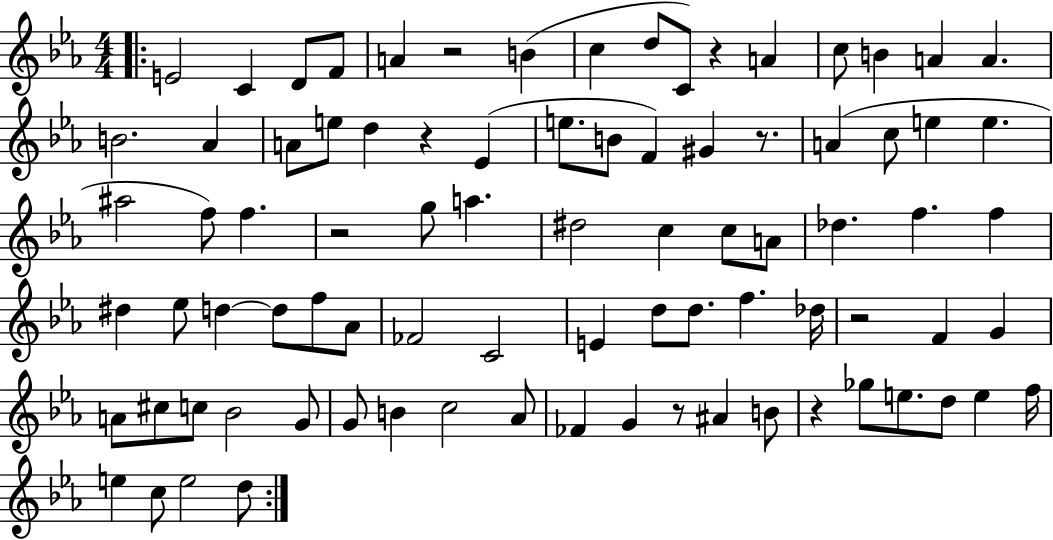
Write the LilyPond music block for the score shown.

{
  \clef treble
  \numericTimeSignature
  \time 4/4
  \key ees \major
  \repeat volta 2 { \bar ".|:" e'2 c'4 d'8 f'8 | a'4 r2 b'4( | c''4 d''8 c'8) r4 a'4 | c''8 b'4 a'4 a'4. | \break b'2. aes'4 | a'8 e''8 d''4 r4 ees'4( | e''8. b'8 f'4) gis'4 r8. | a'4( c''8 e''4 e''4. | \break ais''2 f''8) f''4. | r2 g''8 a''4. | dis''2 c''4 c''8 a'8 | des''4. f''4. f''4 | \break dis''4 ees''8 d''4~ d''8 f''8 aes'8 | fes'2 c'2 | e'4 d''8 d''8. f''4. des''16 | r2 f'4 g'4 | \break a'8 cis''8 c''8 bes'2 g'8 | g'8 b'4 c''2 aes'8 | fes'4 g'4 r8 ais'4 b'8 | r4 ges''8 e''8. d''8 e''4 f''16 | \break e''4 c''8 e''2 d''8 | }
}